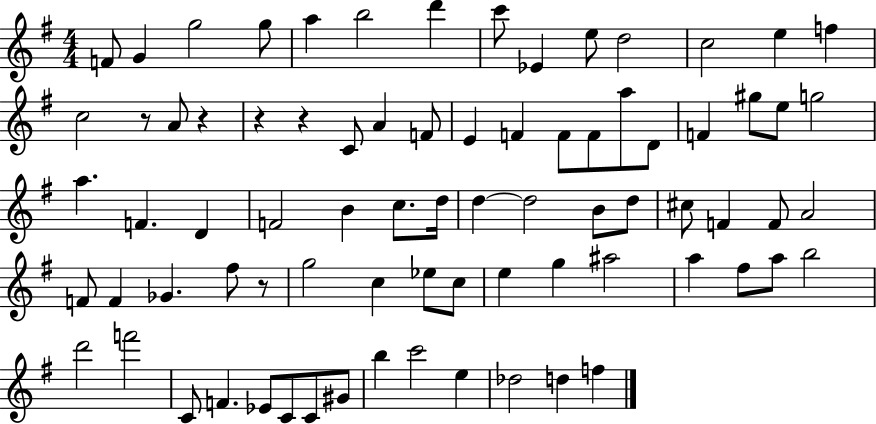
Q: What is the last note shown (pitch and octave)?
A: F5